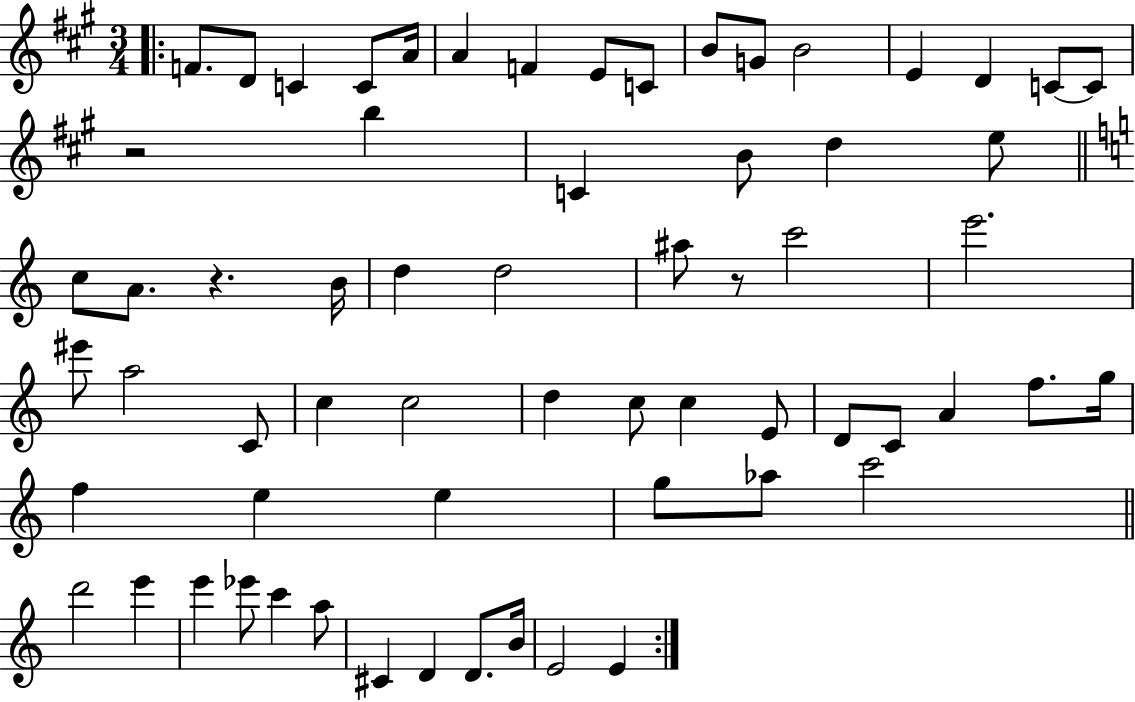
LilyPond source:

{
  \clef treble
  \numericTimeSignature
  \time 3/4
  \key a \major
  \repeat volta 2 { \bar ".|:" f'8. d'8 c'4 c'8 a'16 | a'4 f'4 e'8 c'8 | b'8 g'8 b'2 | e'4 d'4 c'8~ c'8 | \break r2 b''4 | c'4 b'8 d''4 e''8 | \bar "||" \break \key c \major c''8 a'8. r4. b'16 | d''4 d''2 | ais''8 r8 c'''2 | e'''2. | \break eis'''8 a''2 c'8 | c''4 c''2 | d''4 c''8 c''4 e'8 | d'8 c'8 a'4 f''8. g''16 | \break f''4 e''4 e''4 | g''8 aes''8 c'''2 | \bar "||" \break \key c \major d'''2 e'''4 | e'''4 ees'''8 c'''4 a''8 | cis'4 d'4 d'8. b'16 | e'2 e'4 | \break }
}